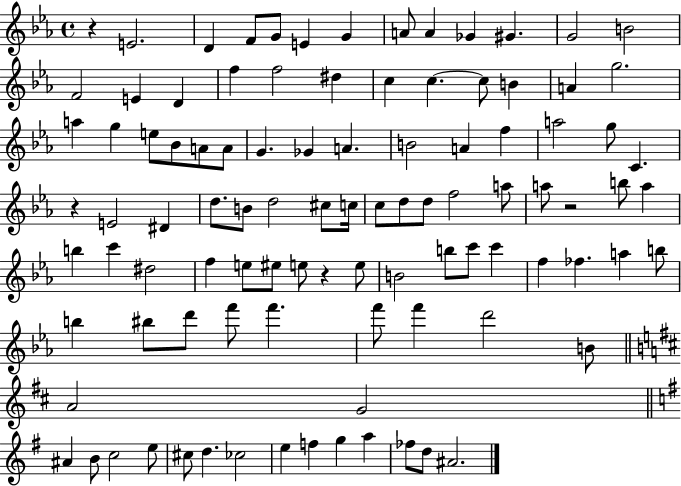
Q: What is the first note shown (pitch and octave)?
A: E4